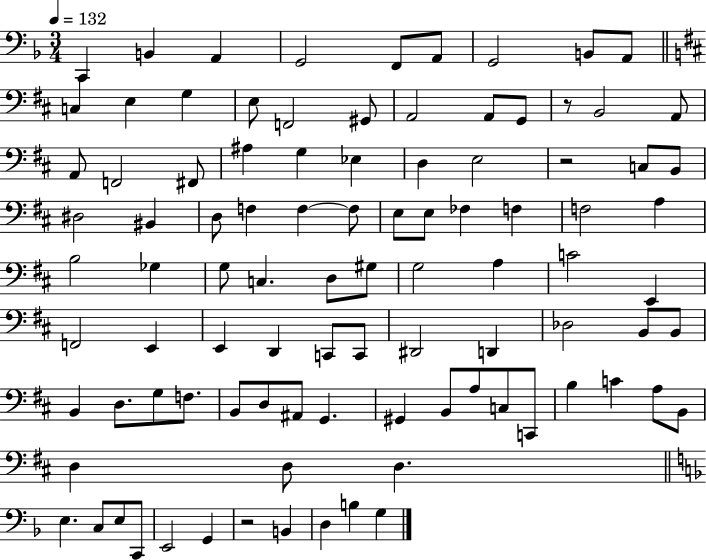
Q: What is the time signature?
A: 3/4